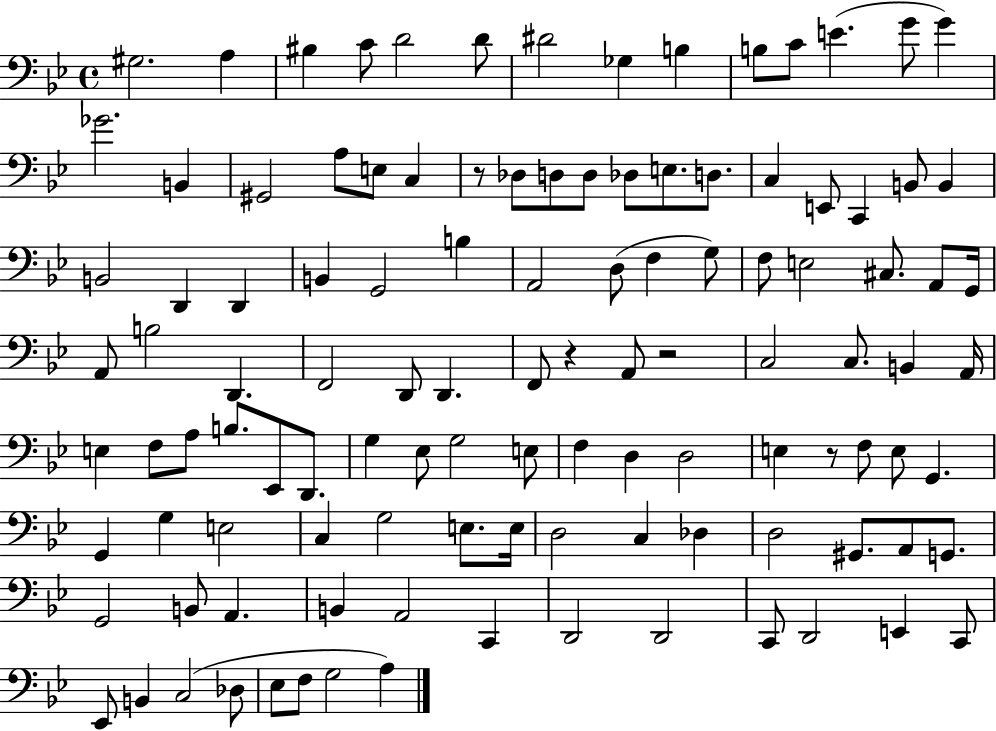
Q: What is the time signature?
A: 4/4